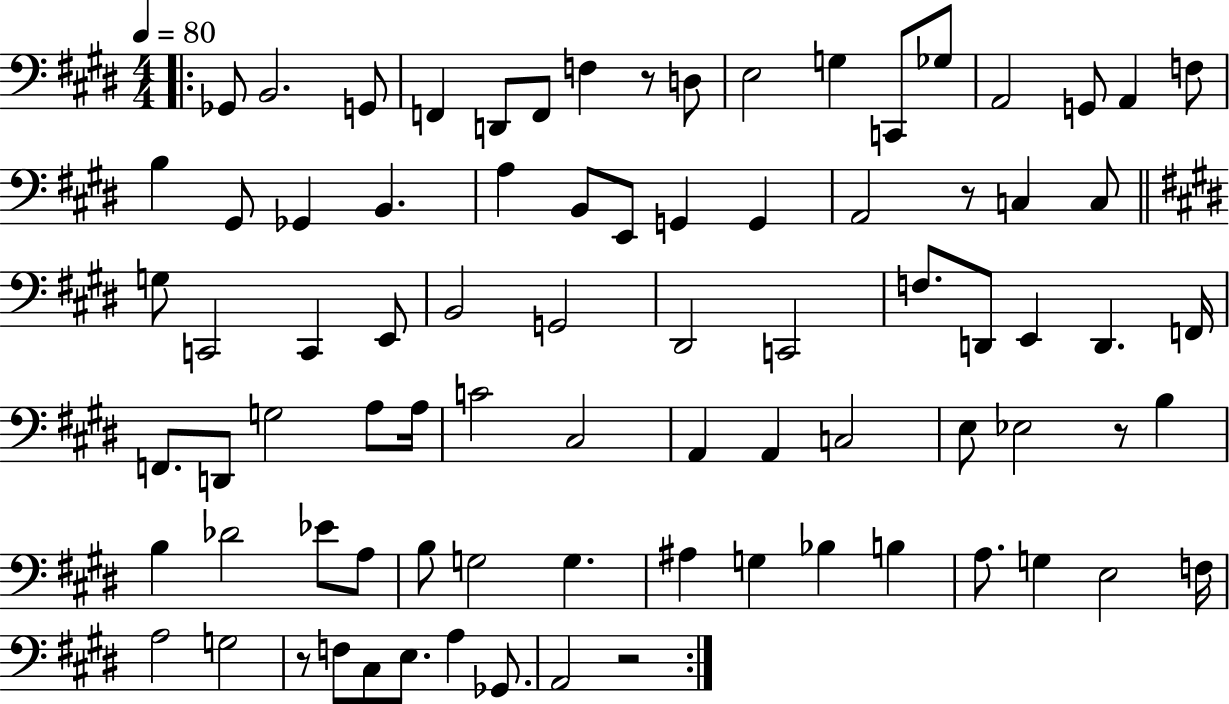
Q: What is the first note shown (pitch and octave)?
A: Gb2